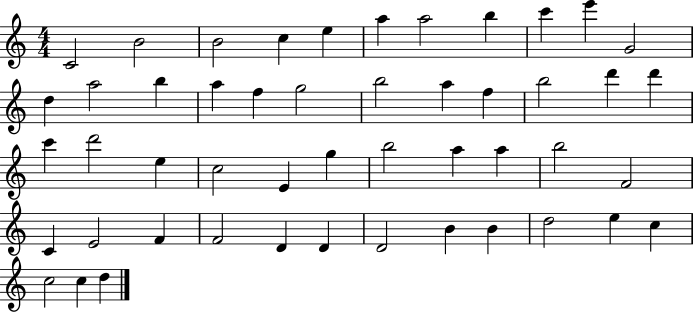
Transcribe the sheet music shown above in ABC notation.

X:1
T:
M:4/4
L:1/8
K:C
C4 B4 | B4 c2 e2 | a2 a4 b2 | c'2 e'2 G4 |
d2 a4 b2 | a2 f2 g4 | b4 a2 f2 | b4 d'2 d'2 |
c'2 d'4 e2 | c4 E2 g2 | b4 a2 a2 | b4 F4 |
C2 E4 F2 | F4 D2 D2 | D4 B2 B2 | d4 e2 c2 |
c4 c2 d2 |]